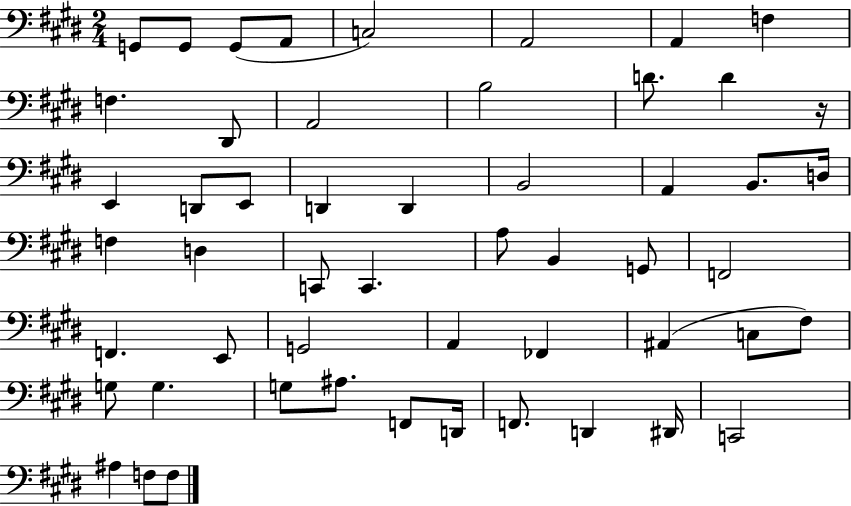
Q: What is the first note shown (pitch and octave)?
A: G2